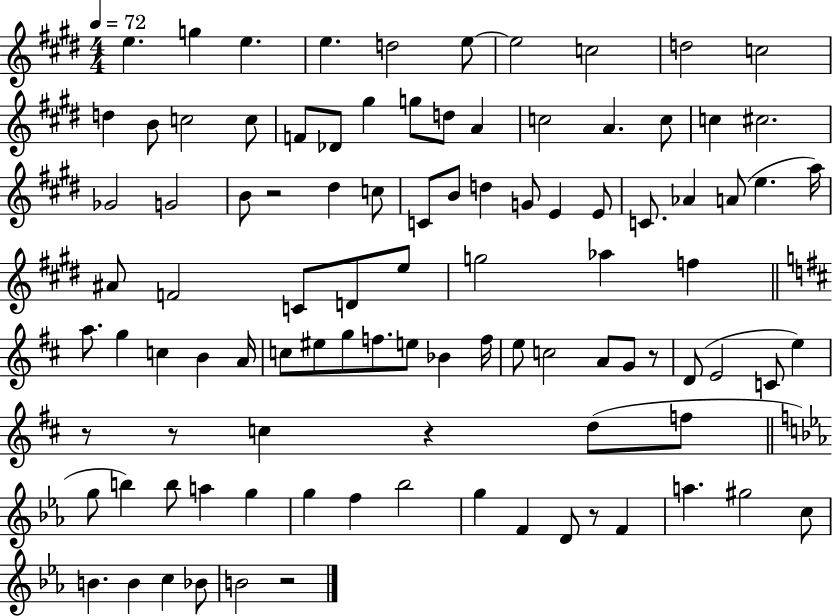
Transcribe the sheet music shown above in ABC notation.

X:1
T:
M:4/4
L:1/8
Q:1/4=72
K:E
e3 =g2 e3 | e3 =d4 e- | e4 =c4 | =d4 =c4 |
=d2 B =c4 =c | =F _D g2 =g =d A2 | =c4 A3 =c | =c2 ^c6 |
_G4 =G4 | B z4 d2 =c | =C B =d2 =G E2 E | =C3/2 _A2 (=A e3 =a/2) |
^A =F4 =C =D e | =g4 _a2 =f2 ||
K:Bm
a3/2 g2 =c2 B2 A/2 | =c ^e g =f3/2 =e _B2 =f/2 | e =c4 A G z | (D E4 =C e2) |
z z =c2 z2 (d =f ||
K:Eb
g =b2) =b =a2 g2 | g2 f2 b4 | g2 F2 D z F2 | =a3 ^g4 c |
=B3 =B2 c2 _B | =B4 z4 |]